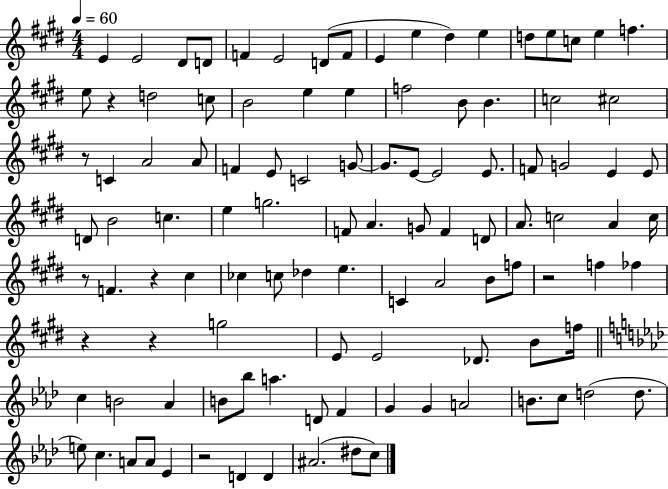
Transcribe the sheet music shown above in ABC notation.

X:1
T:
M:4/4
L:1/8
Q:1/4=60
K:E
E2 E4 D =D | =F2 E4 (=D =F | E2 e2 d2) e2 | =d e =c e2 =f3 |
e z2 =d4 =c | B4 e2 e2 | =f4 B B3 | =c4 ^c4 |
z =C2 A4 A | =F2 E =C4 =G- | =G3/2 E- E4 E3/2 | =F =G4 E2 E |
=D B4 =c3 | e2 =g6 | =F A3 =G =F2 =D | A3/2 =c4 A2 =c/2 |
z =F3 z2 c2 | _c2 =c _d2 e3 | =C2 A4 B =f | z4 =f2 _f2 |
z2 z2 =g4 | E E4 _D3/2 B =f/2 ||
K:Ab
c2 =B4 A2 | =B _b =a3 =D F2 | G2 G2 =A4 | =B3/2 c (=d4 =d3/2 |
=e) c3 =A =A _E2 | z4 =D2 =D2 | (^A6 ^d c) |]